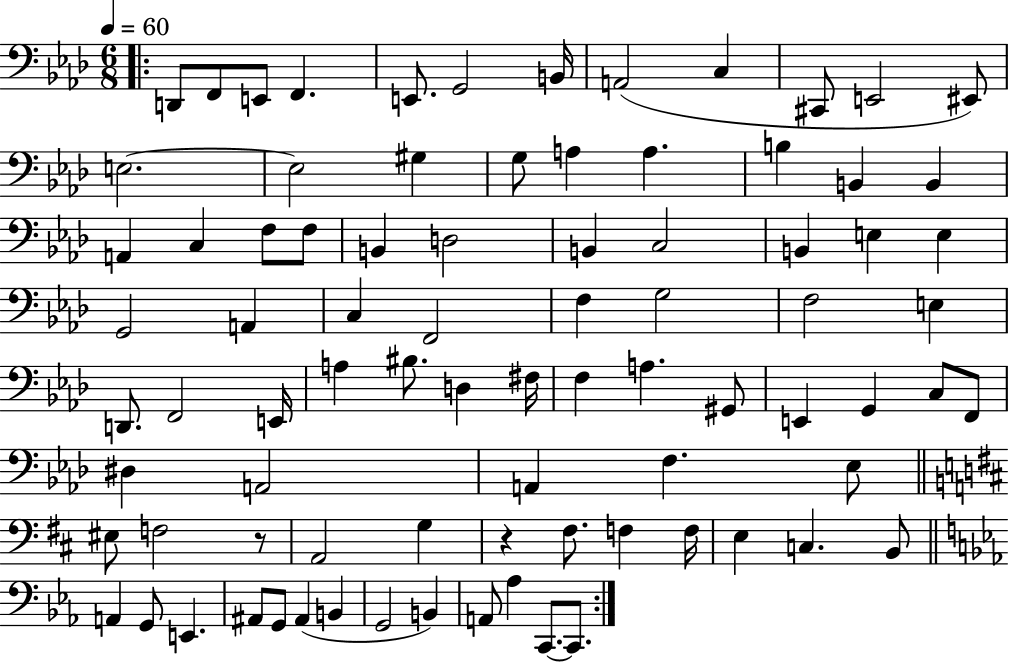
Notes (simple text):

D2/e F2/e E2/e F2/q. E2/e. G2/h B2/s A2/h C3/q C#2/e E2/h E#2/e E3/h. E3/h G#3/q G3/e A3/q A3/q. B3/q B2/q B2/q A2/q C3/q F3/e F3/e B2/q D3/h B2/q C3/h B2/q E3/q E3/q G2/h A2/q C3/q F2/h F3/q G3/h F3/h E3/q D2/e. F2/h E2/s A3/q B#3/e. D3/q F#3/s F3/q A3/q. G#2/e E2/q G2/q C3/e F2/e D#3/q A2/h A2/q F3/q. Eb3/e E#3/e F3/h R/e A2/h G3/q R/q F#3/e. F3/q F3/s E3/q C3/q. B2/e A2/q G2/e E2/q. A#2/e G2/e A#2/q B2/q G2/h B2/q A2/e Ab3/q C2/e. C2/e.